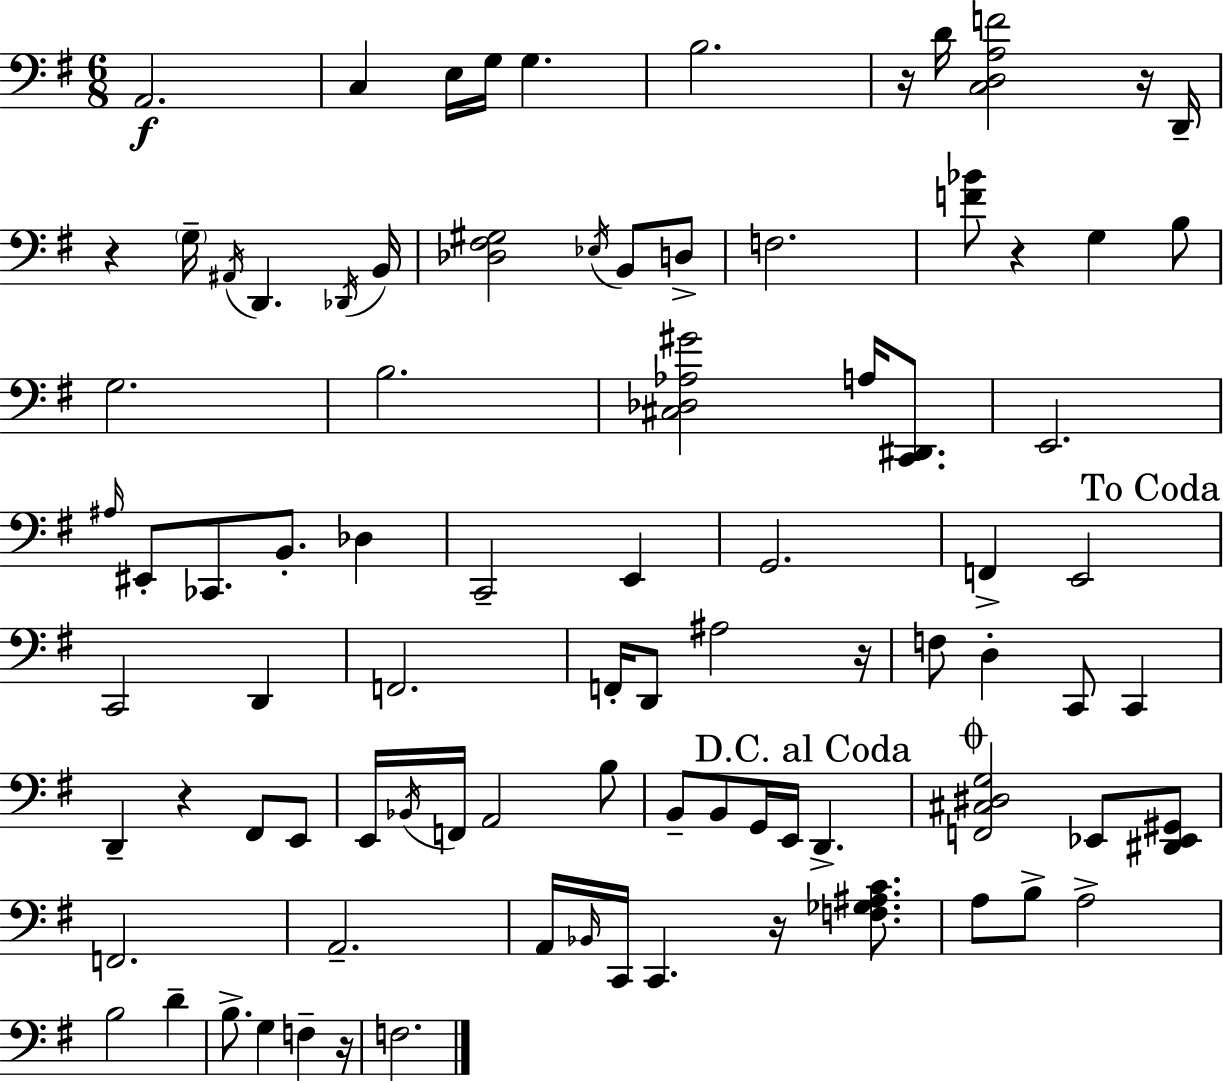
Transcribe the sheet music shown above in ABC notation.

X:1
T:
M:6/8
L:1/8
K:G clef=bass
!f!A,,6 | C,2 E,/2 G,/2 G,3 | B,6 | z/2 D/2 [C,D,A,=F]4 z/2 !tenuto!D,,/2 |
z2 !tenuto!G,/2 {/^A,,/2} D,,3 {/_D,,/2} B,,/2 | [_D,F,^G,]4 {/_E,/2} B,, !accent!=D, | =F,6 | [=F_B] z2 G,2 =B, |
G,6 | B,6 | [^C,_D,_A,^G]4 =A,/2 [=C,,^D,,]3/2 | E,,6 |
{^A,/2} .^E,, _C,,3/2 .B,,3/2 _D,2 | !tenuto!C,,4 E,,2 | G,,6 | !accent!=F,,2 E,,4 "^To Coda"|
C,,4 D,,2 | =F,,6 | .=F,,/2 D,, ^A,4 z/2 | =F, .D,2 C,, C,,2 |
!tenuto!D,,2 z2 F,, E,, | E,,/2 {/_B,,/2} =F,,/2 A,,4 =B, | !tenuto!B,, B,, G,,/2 E,,/2 !accent!D,,3 "^D.C. al Coda"| !coda![=F,,^C,^D,G,]4 _E,, [^D,,_E,,^G,,] |
=F,,6 | !tenuto!A,,6 | A,,/2 {_B,,/2} C,,/2 C,,3 z/2 [=F,_G,^A,C]3/2 | A, !accent!B, !accent!A,4 |
B,4 !tenuto!D2 | !accent!B,3/2 G,2 !tenuto!=F,2 z/2 | =F,6 |]